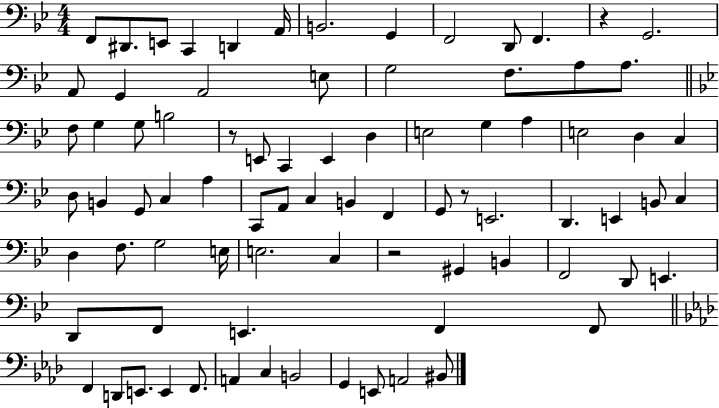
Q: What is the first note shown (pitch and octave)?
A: F2